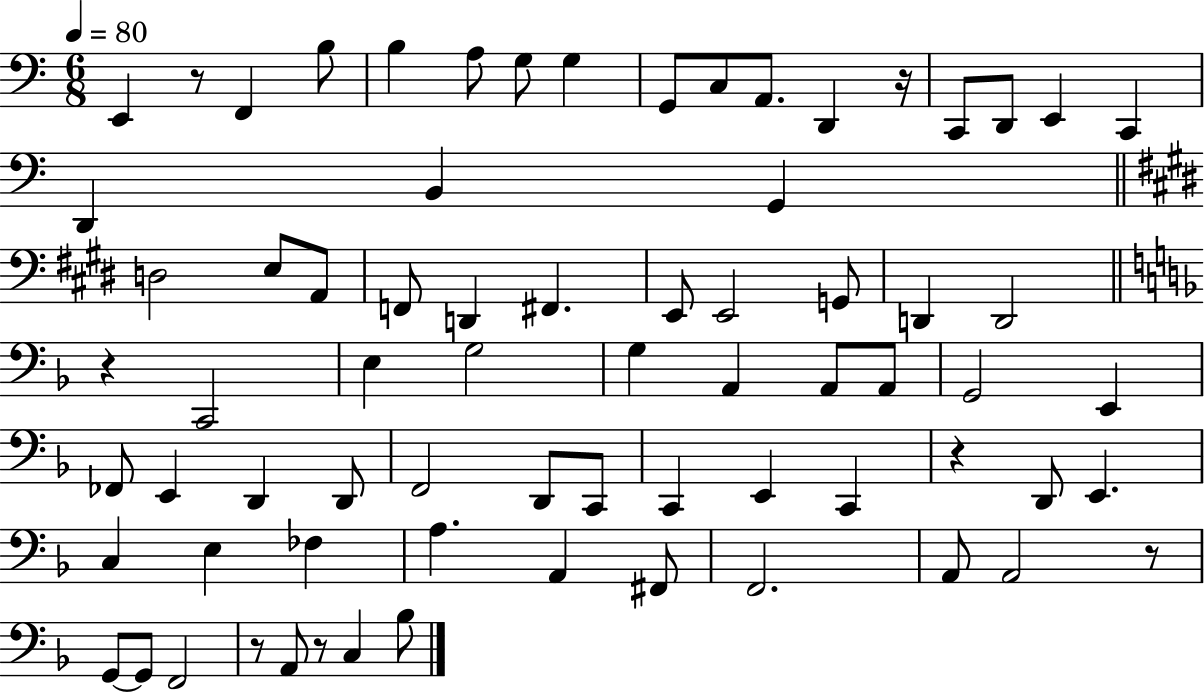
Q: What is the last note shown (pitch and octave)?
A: Bb3